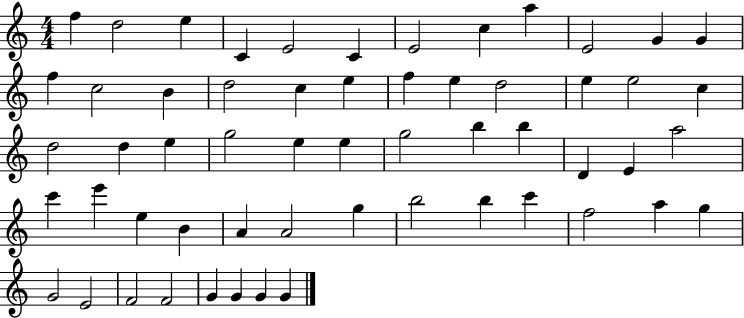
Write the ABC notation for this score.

X:1
T:
M:4/4
L:1/8
K:C
f2 d4 e2 | C2 E4 C2 | E4 c2 a2 | E4 G2 G2 |
f2 c4 B2 | d4 c2 e2 | f2 e2 d4 | e2 e4 c2 |
d4 d2 e2 | g4 e2 e2 | g4 b2 b2 | D2 E2 a4 |
c'2 e'2 e2 B2 | A2 A4 g2 | b4 b2 c'2 | f4 a2 g2 |
G4 E4 | F4 F4 | G2 G2 G2 G2 |]